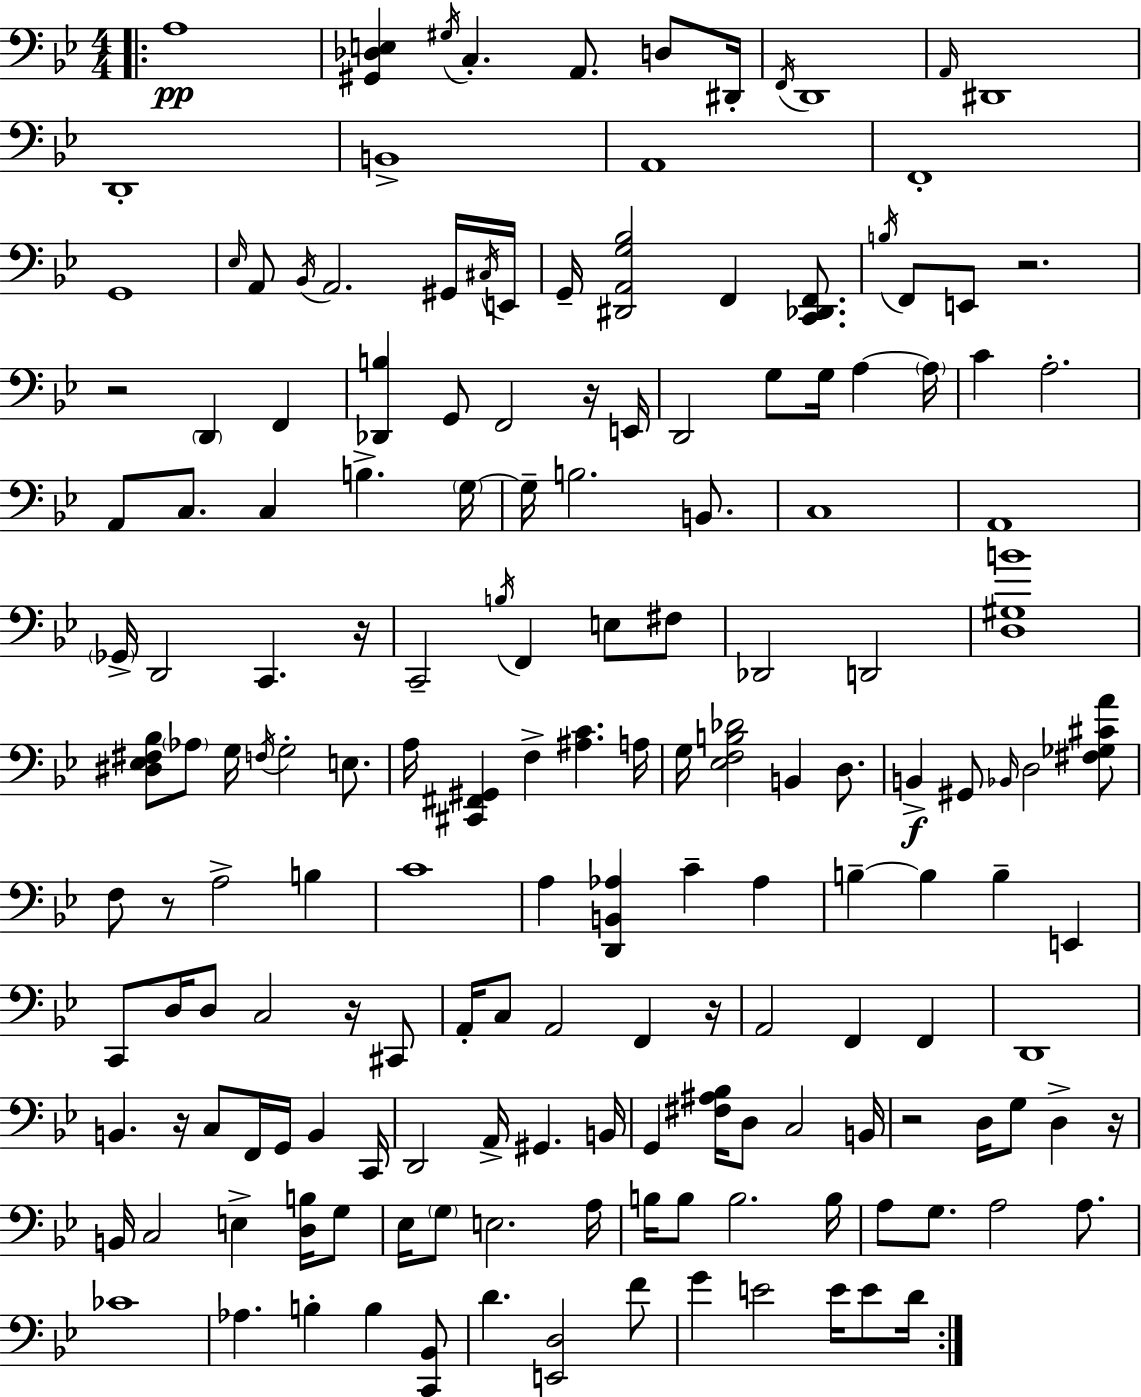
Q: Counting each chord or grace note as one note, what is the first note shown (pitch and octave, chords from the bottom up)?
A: A3